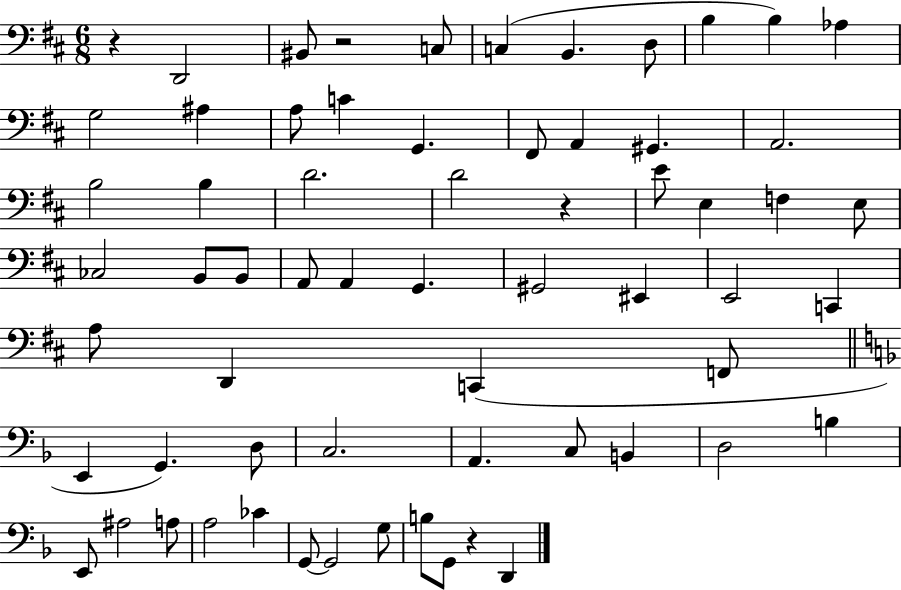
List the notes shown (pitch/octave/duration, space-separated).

R/q D2/h B#2/e R/h C3/e C3/q B2/q. D3/e B3/q B3/q Ab3/q G3/h A#3/q A3/e C4/q G2/q. F#2/e A2/q G#2/q. A2/h. B3/h B3/q D4/h. D4/h R/q E4/e E3/q F3/q E3/e Cb3/h B2/e B2/e A2/e A2/q G2/q. G#2/h E#2/q E2/h C2/q A3/e D2/q C2/q F2/e E2/q G2/q. D3/e C3/h. A2/q. C3/e B2/q D3/h B3/q E2/e A#3/h A3/e A3/h Cb4/q G2/e G2/h G3/e B3/e G2/e R/q D2/q